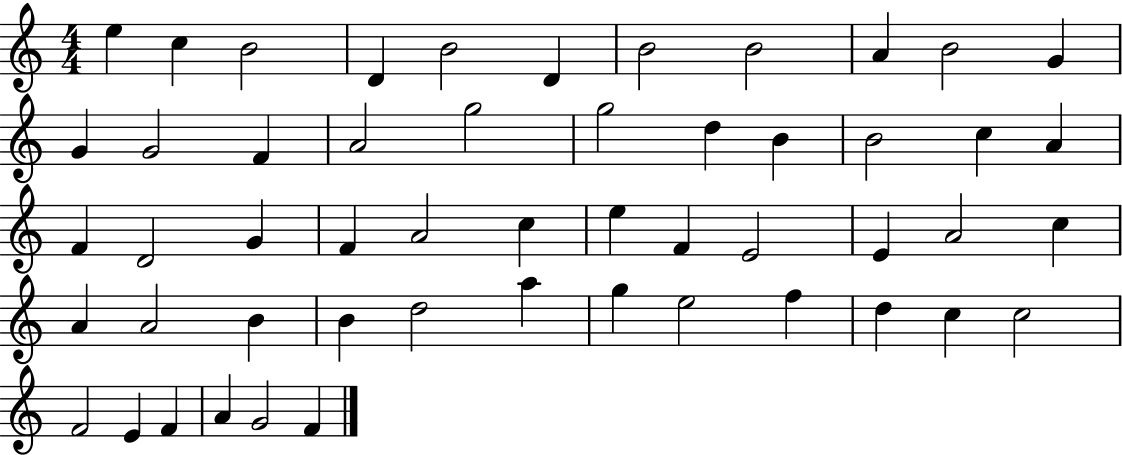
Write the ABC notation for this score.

X:1
T:
M:4/4
L:1/8
K:C
e2 c2 B4 | D2 B4 D2 | B4 B4 | A2 B4 G2 |
G2 G4 F2 | A4 g4 | g4 d2 B2 | B4 c2 A2 |
F2 D4 G2 | F2 A4 c2 | e2 F2 E4 | E2 A4 c2 |
A2 A4 B2 | B2 d4 a2 | g2 e4 f2 | d2 c2 c4 |
F4 E2 F2 | A2 G4 F2 |]